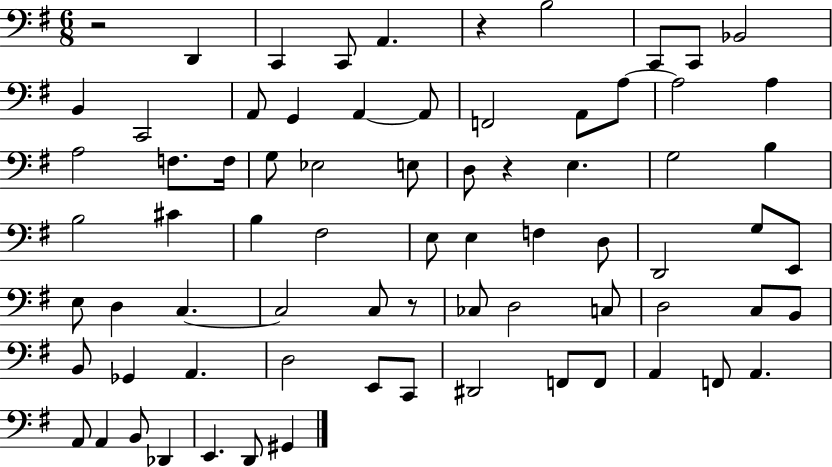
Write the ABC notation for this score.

X:1
T:
M:6/8
L:1/8
K:G clef=bass
z4 D,,2 | C,,2 C,, A,,3 | z2 B,4 | C,, C,, _B,,4 |
B,,2 C,,4 | A,, G,,2 A,,2- A,, | =F,,4 A,, A,- | A,4 A,2 |
A,4 =F,3/2 =F,/2 | G, _E,4 =E, | D, z2 E,3 | G,4 B,2 |
B,4 ^C2 | B,2 F,4 | E, E,2 =F,2 D, | D,,4 G, E,, |
E, D,2 C,3- | C,4 C, z | _C, D,4 =C, | D,4 C, B,, |
B,, _G,,2 A,,3 | D,4 E,, C,, | ^D,,4 =F,, =F,, | A,,2 =F,, A,,3 |
A,, A,,2 B,, _D,,2 | E,,3 D,, ^G,,2 |]